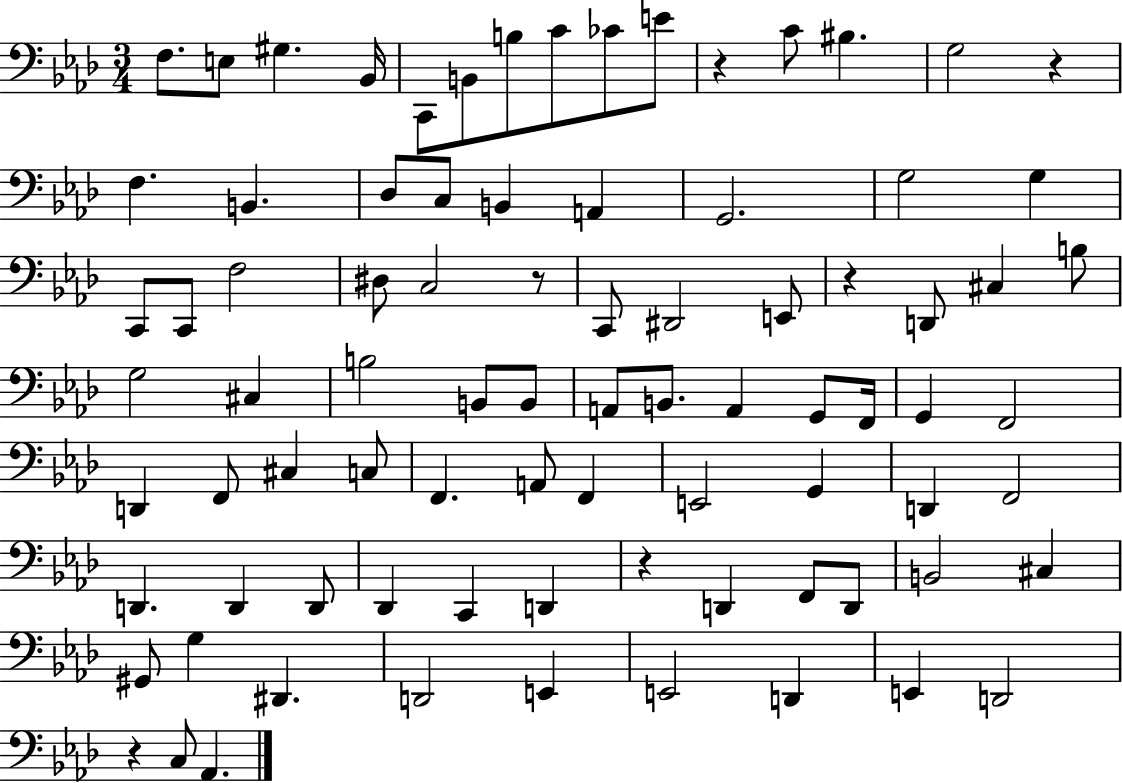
{
  \clef bass
  \numericTimeSignature
  \time 3/4
  \key aes \major
  f8. e8 gis4. bes,16 | c,8 b,8 b8 c'8 ces'8 e'8 | r4 c'8 bis4. | g2 r4 | \break f4. b,4. | des8 c8 b,4 a,4 | g,2. | g2 g4 | \break c,8 c,8 f2 | dis8 c2 r8 | c,8 dis,2 e,8 | r4 d,8 cis4 b8 | \break g2 cis4 | b2 b,8 b,8 | a,8 b,8. a,4 g,8 f,16 | g,4 f,2 | \break d,4 f,8 cis4 c8 | f,4. a,8 f,4 | e,2 g,4 | d,4 f,2 | \break d,4. d,4 d,8 | des,4 c,4 d,4 | r4 d,4 f,8 d,8 | b,2 cis4 | \break gis,8 g4 dis,4. | d,2 e,4 | e,2 d,4 | e,4 d,2 | \break r4 c8 aes,4. | \bar "|."
}